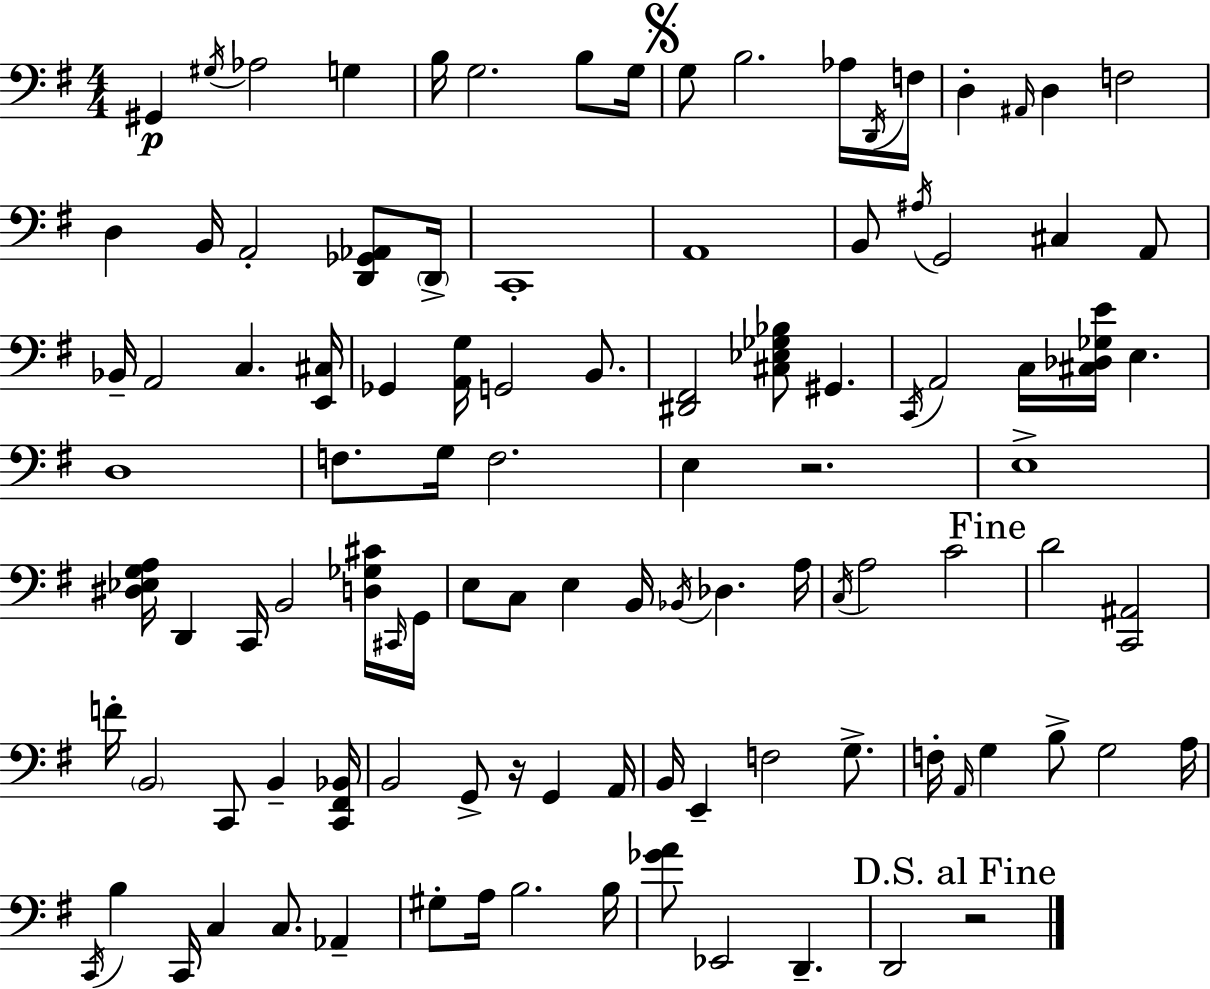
X:1
T:
M:4/4
L:1/8
K:Em clef=bass
!p!^G,,2 {/^G,/2} _A,4 =G,2 | B,/2 G,6 B, G,/2 !segno!| G, B,6 _A,/2 {/D,,/2} =F,/2 | .D,2 {^A,,/2} D,2 =F,4 |
D,2 B,,/2 .A,,4 [D,,_G,,_A,,] !accent!D,,/2 | .C,,8 | A,,8 | B,, {/^A,/2} G,,4 ^C,2 =A,, |
!tenuto!_B,,/2 A,,4 C,3 [E,,^C,]/2 | _G,,2 [A,,=G,]/2 =G,,4 B,,3/2 | [^D,,F,,]4 [^C,_E,_G,_B,] ^G,,3 | {/C,,/2} A,,4 C,/2 [^C,_D,_G,E]/2 E,3 |
D,8 | =F,3/2 G,/2 =F,6 | E,2 z6 | !accent!E,8 |
[^D,_E,G,A,]/2 =D,,2 C,,/2 B,,4 [=D,_G,^C]/2 {^C,,/2} =G,,/2 | E, C, E,2 B,,/2 {/_B,,/2} _D,3 A,/2 | {/C,/2} A,4 C4 "^Fine"| D4 [C,,^A,,]4 |
.=F/2 B,,4 C,, !tenuto!B,,2 [C,,^F,,_B,,]/2 | B,,4 !accent!G,, z/2 G,,2 A,,/2 | B,,/2 !tenuto!E,,2 =F,4 !accent!G,3/2 | .=F,/2 {A,,/2} G,2 !accent!B, G,4 A,/2 |
{/C,,/2} B,2 C,,/2 C,2 C,3/2 !tenuto!_A,,2 | .^G, A,/2 B,6 B,/2 | [_GA] _E,,4 !tenuto!D,,3 | D,,4 z4 "^D.S. al Fine"|]